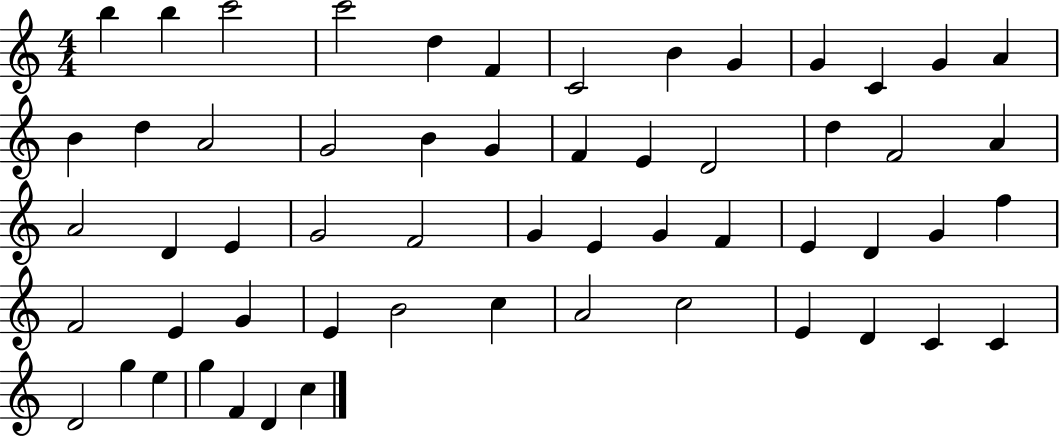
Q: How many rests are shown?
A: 0